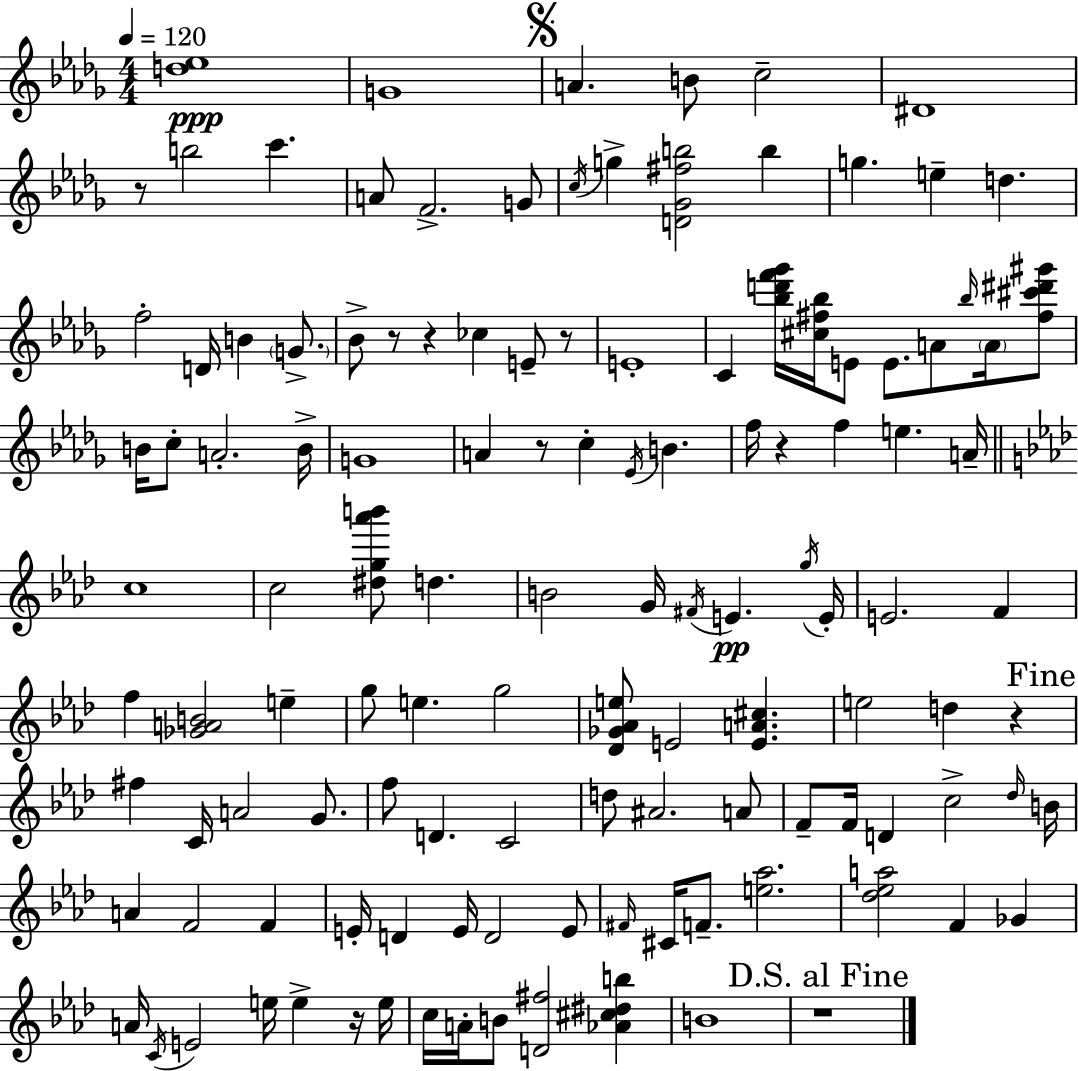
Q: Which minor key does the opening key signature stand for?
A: Bb minor